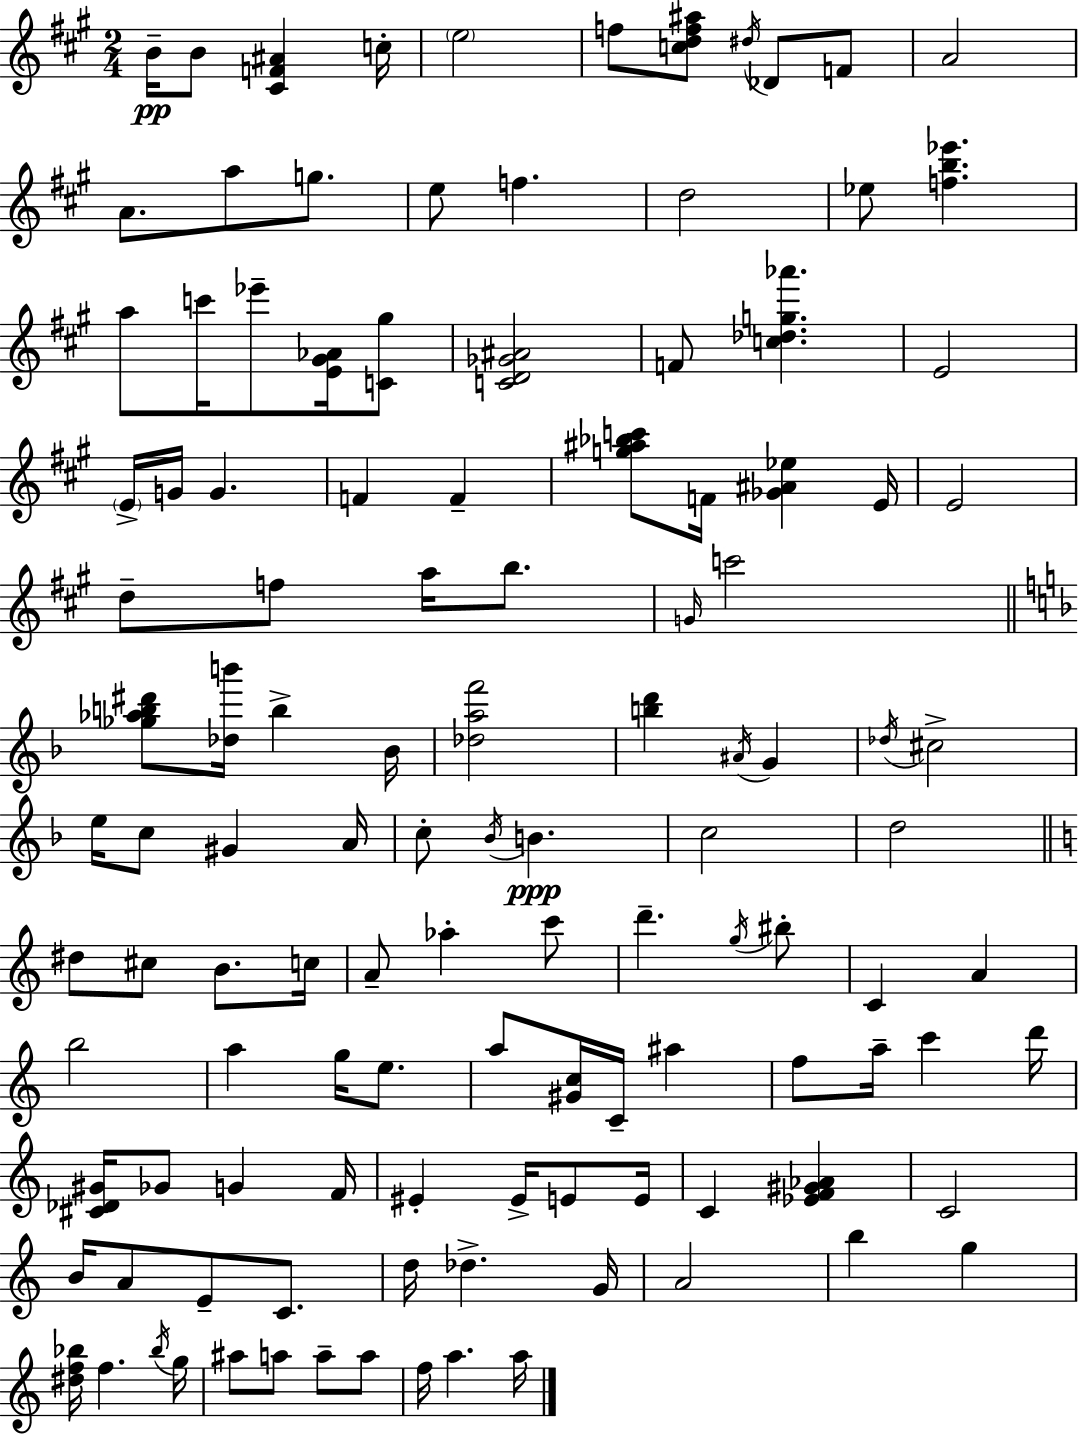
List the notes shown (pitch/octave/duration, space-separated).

B4/s B4/e [C#4,F4,A#4]/q C5/s E5/h F5/e [C5,D5,F5,A#5]/e {D#5/s} Db4/e F4/e A4/h A4/e. A5/e G5/e. E5/e F5/q. D5/h Eb5/e [F5,B5,Eb6]/q. A5/e C6/s Eb6/e [E4,G#4,Ab4]/s [C4,G#5]/e [C4,D4,Gb4,A#4]/h F4/e [C5,Db5,G5,Ab6]/q. E4/h E4/s G4/s G4/q. F4/q F4/q [G5,A#5,Bb5,C6]/e F4/s [Gb4,A#4,Eb5]/q E4/s E4/h D5/e F5/e A5/s B5/e. {G4/s} C6/h [Gb5,Ab5,B5,D#6]/e [Db5,B6]/s B5/q Bb4/s [Db5,A5,F6]/h [B5,D6]/q {A#4/s} G4/q {Db5/s} C#5/h E5/s C5/e G#4/q A4/s C5/e {Bb4/s} B4/q. C5/h D5/h D#5/e C#5/e B4/e. C5/s A4/e Ab5/q C6/e D6/q. {G5/s} B#5/e C4/q A4/q B5/h A5/q G5/s E5/e. A5/e [G#4,C5]/s C4/s A#5/q F5/e A5/s C6/q D6/s [C#4,Db4,G#4]/s Gb4/e G4/q F4/s E#4/q E#4/s E4/e E4/s C4/q [Eb4,F4,G#4,Ab4]/q C4/h B4/s A4/e E4/e C4/e. D5/s Db5/q. G4/s A4/h B5/q G5/q [D#5,F5,Bb5]/s F5/q. {Bb5/s} G5/s A#5/e A5/e A5/e A5/e F5/s A5/q. A5/s